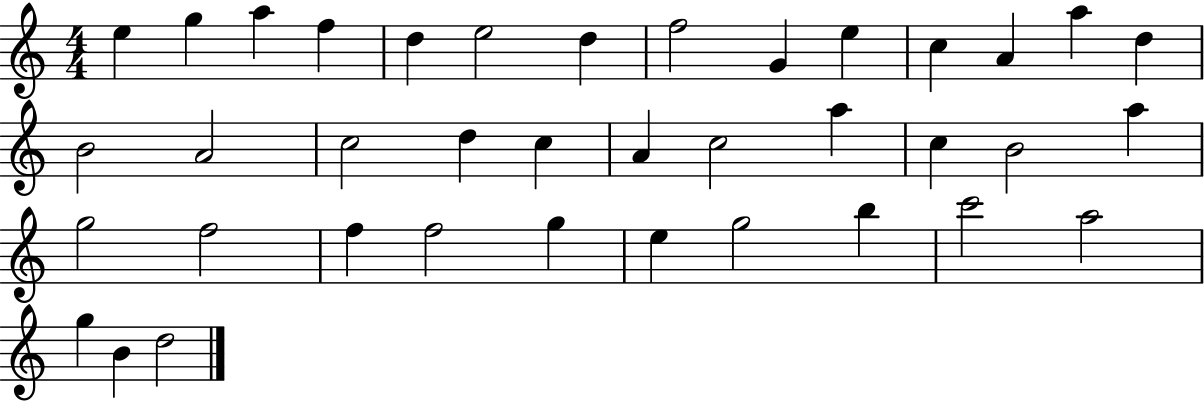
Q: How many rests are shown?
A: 0